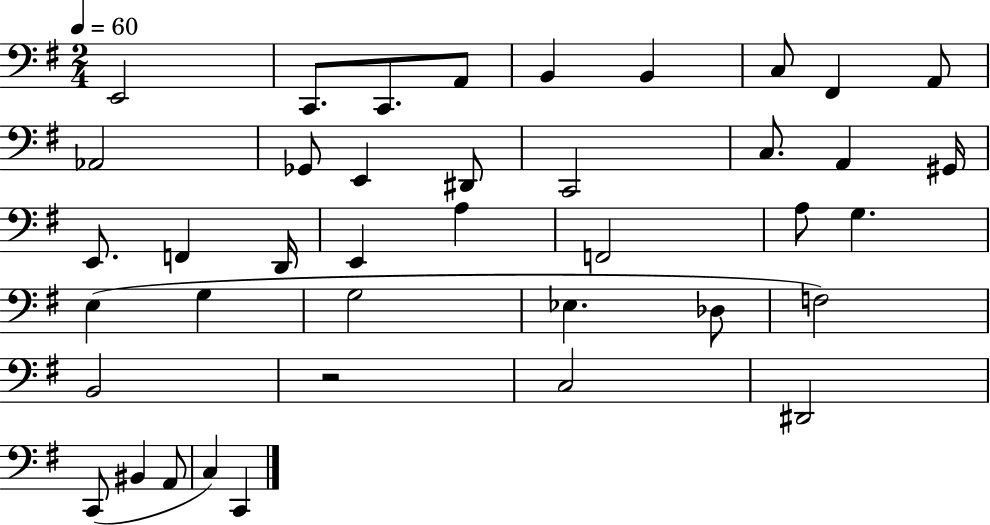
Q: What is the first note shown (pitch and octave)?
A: E2